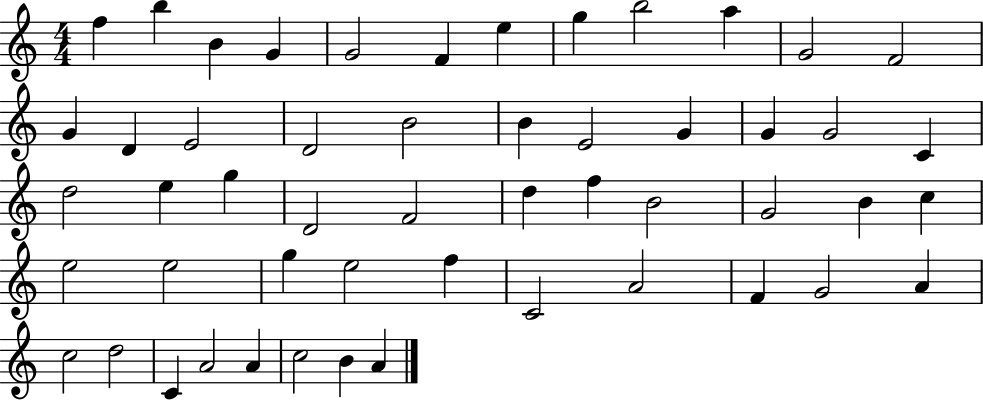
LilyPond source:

{
  \clef treble
  \numericTimeSignature
  \time 4/4
  \key c \major
  f''4 b''4 b'4 g'4 | g'2 f'4 e''4 | g''4 b''2 a''4 | g'2 f'2 | \break g'4 d'4 e'2 | d'2 b'2 | b'4 e'2 g'4 | g'4 g'2 c'4 | \break d''2 e''4 g''4 | d'2 f'2 | d''4 f''4 b'2 | g'2 b'4 c''4 | \break e''2 e''2 | g''4 e''2 f''4 | c'2 a'2 | f'4 g'2 a'4 | \break c''2 d''2 | c'4 a'2 a'4 | c''2 b'4 a'4 | \bar "|."
}